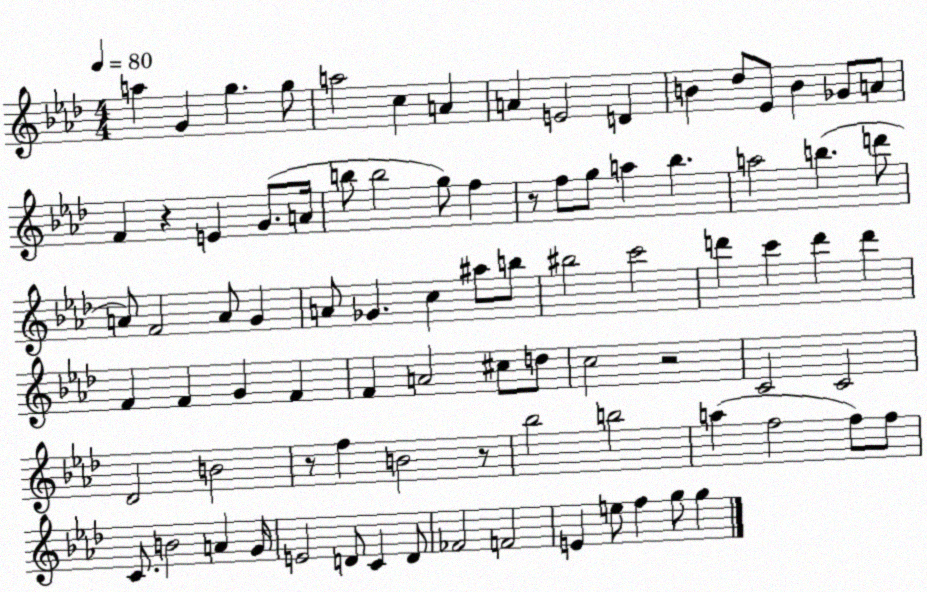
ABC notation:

X:1
T:
M:4/4
L:1/8
Q:1/4=80
K:Ab
=a2 G2 g3 g | =a4 c2 =A2 | =A2 =E4 =D2 | =B2 d E =B2 _G =A |
F2 z2 =E2 (G3/2 =A/2 | =b =b4 g) f2 | z f g =a2 b3 | =a4 (=b3 =d' |
=A) F4 =A G2 | =A _G3 c2 ^a =b | ^b4 c'4 | =d'2 c'2 =d'2 =d'2 |
F2 F2 G2 F2 | F2 =A4 ^c =d | c4 z4 | C4 C4 |
D4 =B4 | z f2 =B4 z | b4 =b4 | (=a2 f4 f) f |
C3/2 =B4 =A2 G/2 | =E4 =D C2 =D | _F4 =F4 | =E2 =e f2 g g2 |]